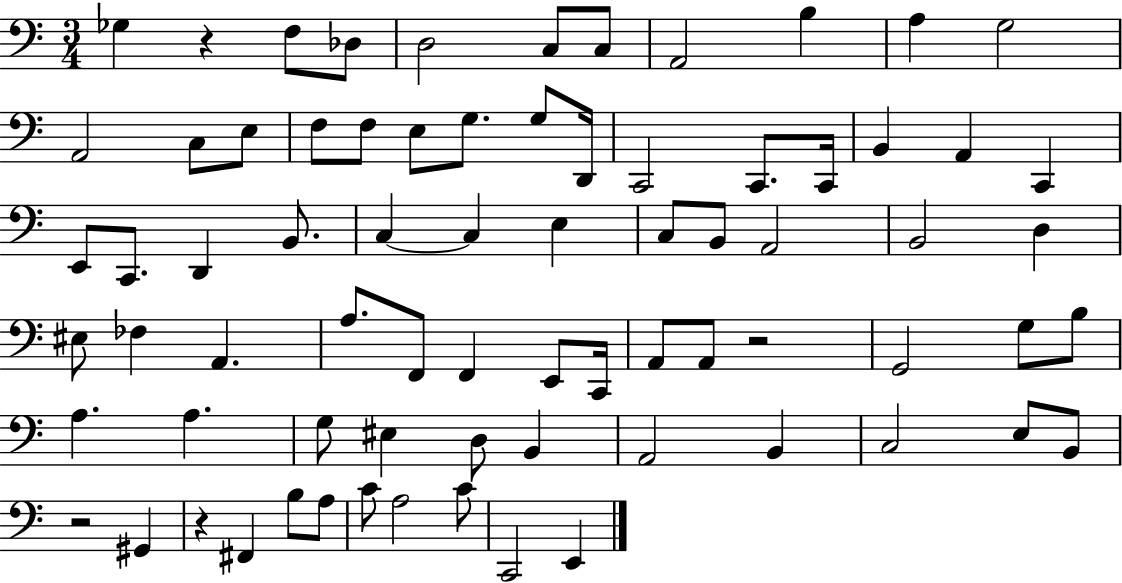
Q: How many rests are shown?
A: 4